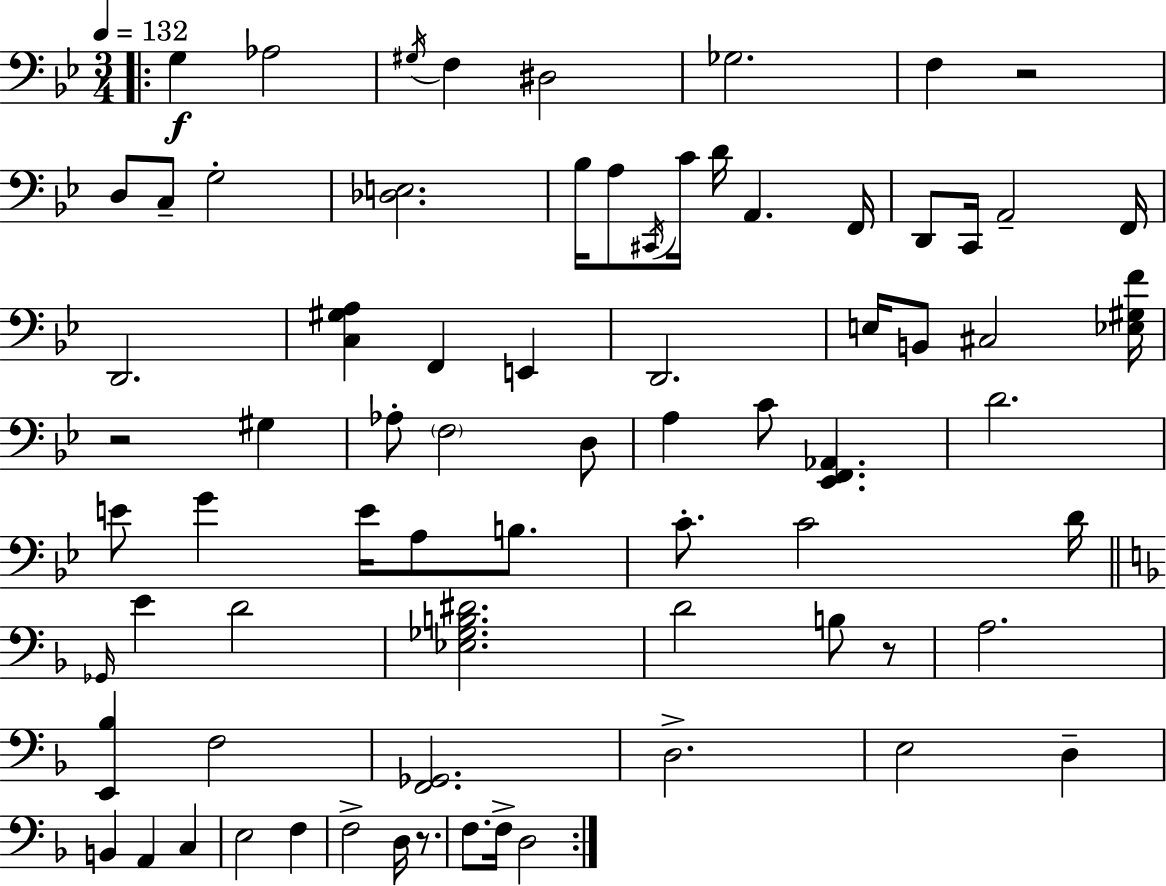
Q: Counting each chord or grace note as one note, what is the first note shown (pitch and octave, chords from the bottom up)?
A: G3